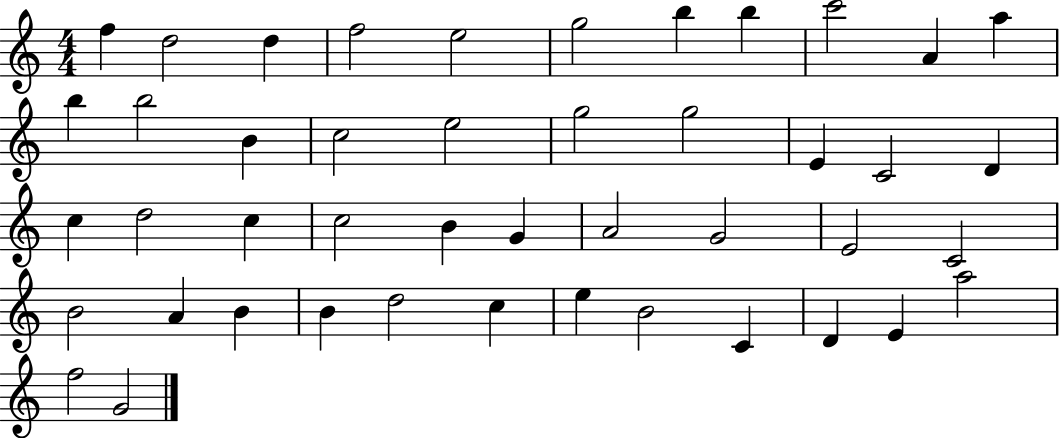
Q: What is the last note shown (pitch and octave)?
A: G4